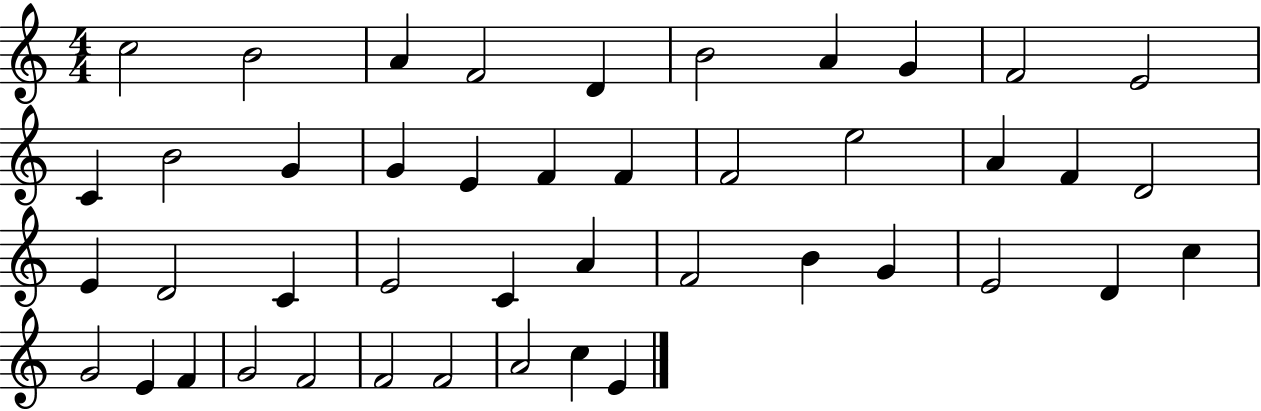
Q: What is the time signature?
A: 4/4